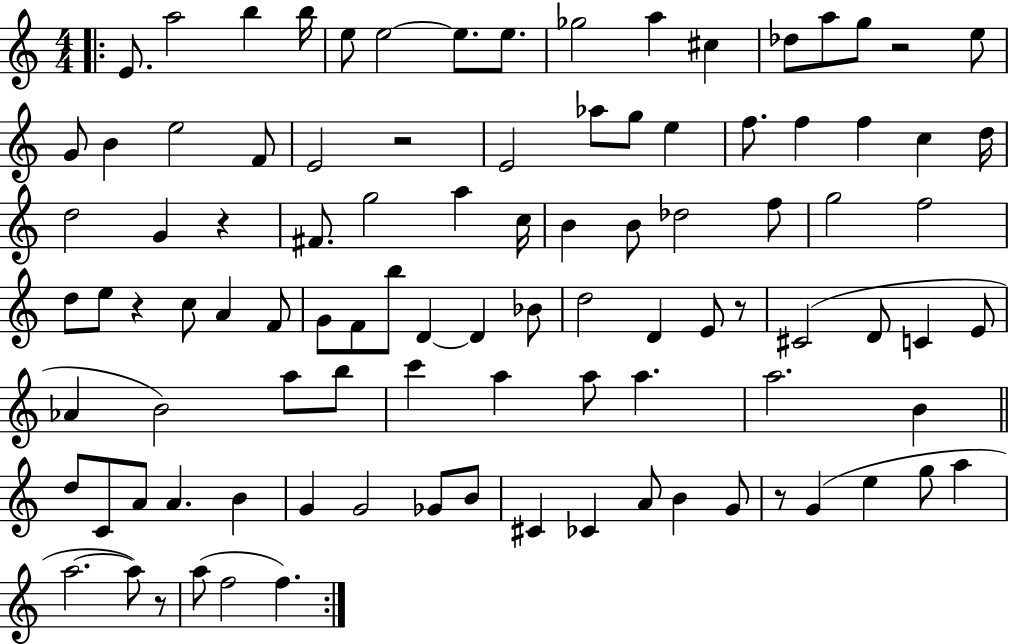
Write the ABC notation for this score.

X:1
T:
M:4/4
L:1/8
K:C
|: E3/2 a4 b2 b/2 | e e4- e3/2 e3/2 | _g4 a2 ^c2 | _d a g z4 e |
G B2 e4 F | E4 z4 | E4 _a g e2 | f3/2 f2 f2 c2 d/2 |
d4 G2 z2 | ^F3/2 g4 a2 c/2 | B2 B _d4 f | g4 f4 |
d e z2 c A2 F | G F b D2- D2 _B | d4 D2 E z | (^C4 D =C2 E |
_A2 B4) =a b | c'2 a2 a a3 | a6 B2 ||
K:C
d C A A3 B2 | G2 G4 _G B | ^C2 _C2 A B2 G | z (G2 e2 g a2 |
a6- a) z | (a f4 f3) :|